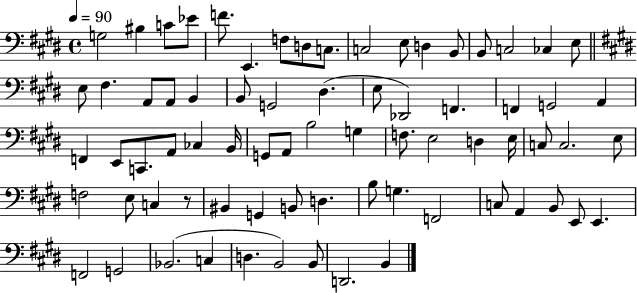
{
  \clef bass
  \time 4/4
  \defaultTimeSignature
  \key e \major
  \tempo 4 = 90
  g2 bis4 c'8 ees'8 | f'8. e,4. f8 d8 c8. | c2 e8 d4 b,8 | b,8 c2 ces4 e8 | \break \bar "||" \break \key e \major e8 fis4. a,8 a,8 b,4 | b,8 g,2 dis4.( | e8 des,2) f,4. | f,4 g,2 a,4 | \break f,4 e,8 c,8. a,8 ces4 b,16 | g,8 a,8 b2 g4 | f8. e2 d4 e16 | c8 c2. e8 | \break f2 e8 c4 r8 | bis,4 g,4 b,8 d4. | b8 g4. f,2 | c8 a,4 b,8 e,8 e,4. | \break f,2 g,2 | bes,2.( c4 | d4. b,2) b,8 | d,2. b,4 | \break \bar "|."
}